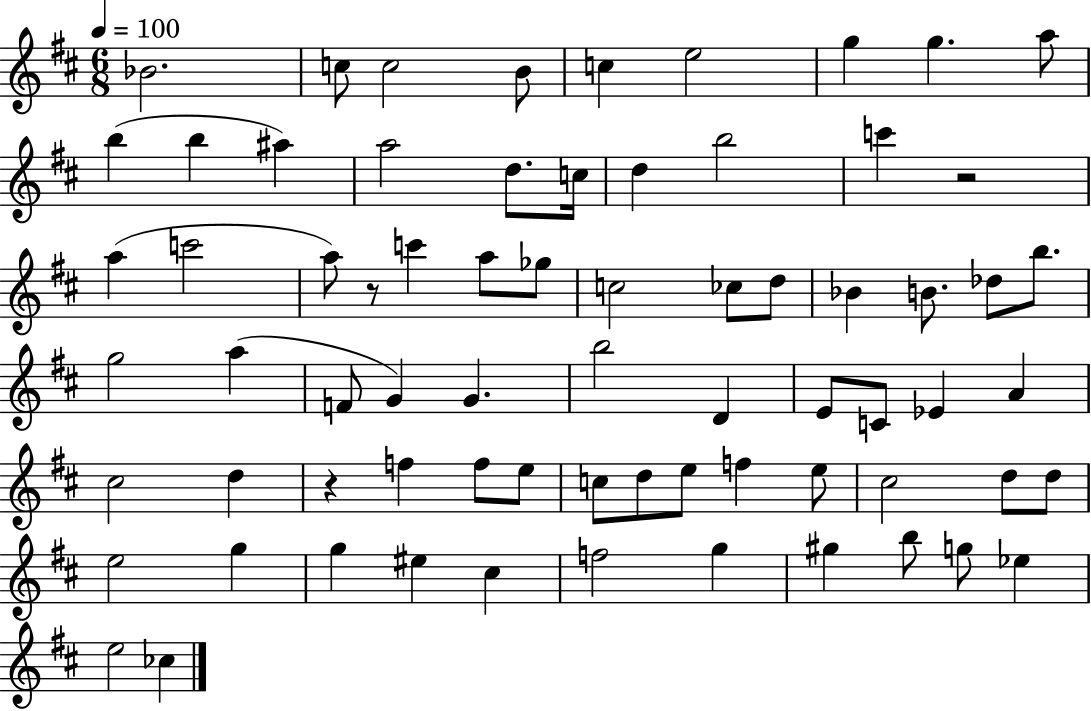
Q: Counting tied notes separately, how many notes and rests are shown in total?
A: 71